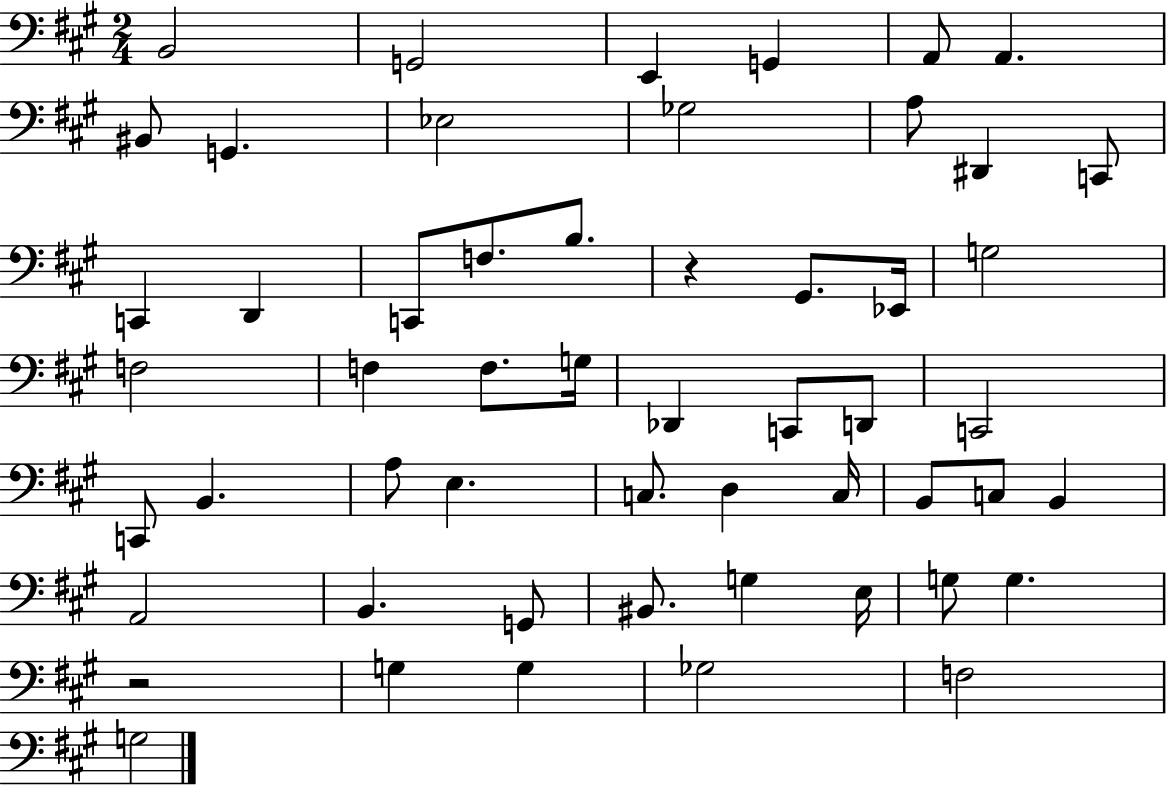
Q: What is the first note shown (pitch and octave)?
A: B2